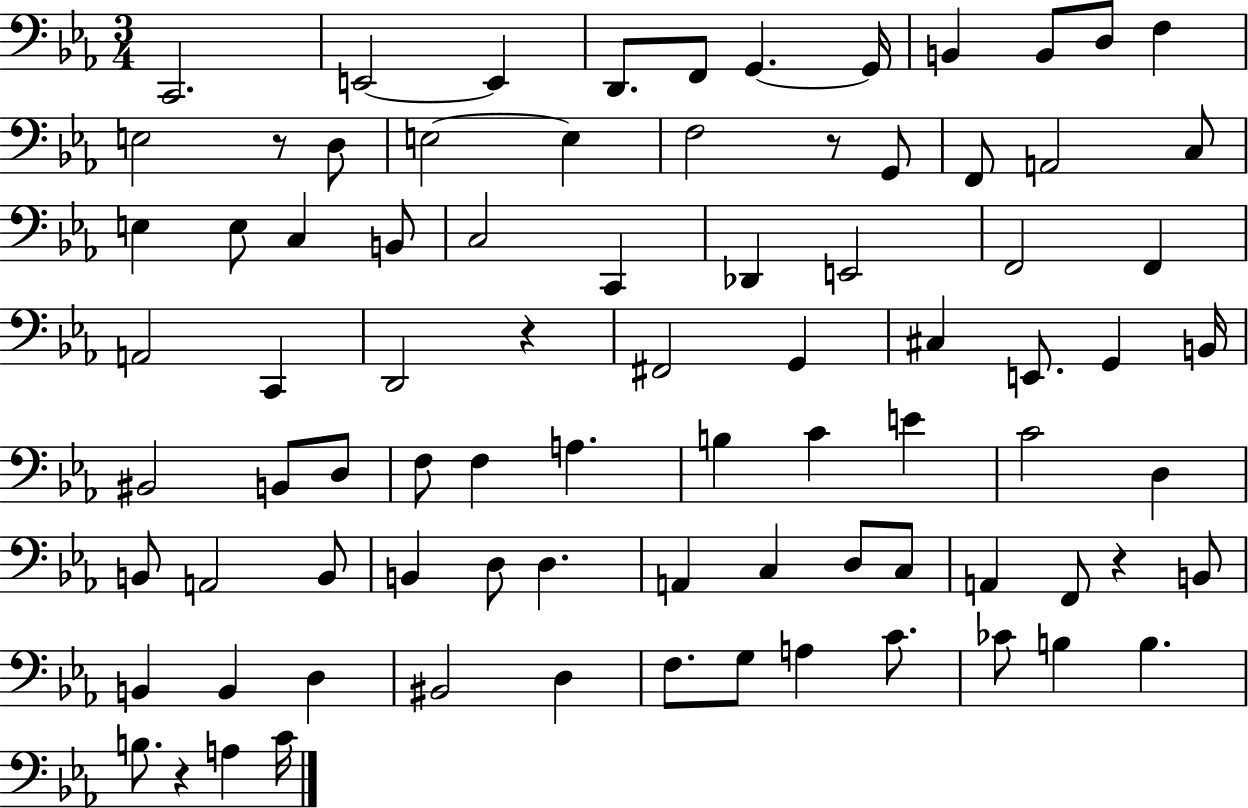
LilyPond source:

{
  \clef bass
  \numericTimeSignature
  \time 3/4
  \key ees \major
  c,2. | e,2~ e,4 | d,8. f,8 g,4.~ g,16 | b,4 b,8 d8 f4 | \break e2 r8 d8 | e2~ e4 | f2 r8 g,8 | f,8 a,2 c8 | \break e4 e8 c4 b,8 | c2 c,4 | des,4 e,2 | f,2 f,4 | \break a,2 c,4 | d,2 r4 | fis,2 g,4 | cis4 e,8. g,4 b,16 | \break bis,2 b,8 d8 | f8 f4 a4. | b4 c'4 e'4 | c'2 d4 | \break b,8 a,2 b,8 | b,4 d8 d4. | a,4 c4 d8 c8 | a,4 f,8 r4 b,8 | \break b,4 b,4 d4 | bis,2 d4 | f8. g8 a4 c'8. | ces'8 b4 b4. | \break b8. r4 a4 c'16 | \bar "|."
}